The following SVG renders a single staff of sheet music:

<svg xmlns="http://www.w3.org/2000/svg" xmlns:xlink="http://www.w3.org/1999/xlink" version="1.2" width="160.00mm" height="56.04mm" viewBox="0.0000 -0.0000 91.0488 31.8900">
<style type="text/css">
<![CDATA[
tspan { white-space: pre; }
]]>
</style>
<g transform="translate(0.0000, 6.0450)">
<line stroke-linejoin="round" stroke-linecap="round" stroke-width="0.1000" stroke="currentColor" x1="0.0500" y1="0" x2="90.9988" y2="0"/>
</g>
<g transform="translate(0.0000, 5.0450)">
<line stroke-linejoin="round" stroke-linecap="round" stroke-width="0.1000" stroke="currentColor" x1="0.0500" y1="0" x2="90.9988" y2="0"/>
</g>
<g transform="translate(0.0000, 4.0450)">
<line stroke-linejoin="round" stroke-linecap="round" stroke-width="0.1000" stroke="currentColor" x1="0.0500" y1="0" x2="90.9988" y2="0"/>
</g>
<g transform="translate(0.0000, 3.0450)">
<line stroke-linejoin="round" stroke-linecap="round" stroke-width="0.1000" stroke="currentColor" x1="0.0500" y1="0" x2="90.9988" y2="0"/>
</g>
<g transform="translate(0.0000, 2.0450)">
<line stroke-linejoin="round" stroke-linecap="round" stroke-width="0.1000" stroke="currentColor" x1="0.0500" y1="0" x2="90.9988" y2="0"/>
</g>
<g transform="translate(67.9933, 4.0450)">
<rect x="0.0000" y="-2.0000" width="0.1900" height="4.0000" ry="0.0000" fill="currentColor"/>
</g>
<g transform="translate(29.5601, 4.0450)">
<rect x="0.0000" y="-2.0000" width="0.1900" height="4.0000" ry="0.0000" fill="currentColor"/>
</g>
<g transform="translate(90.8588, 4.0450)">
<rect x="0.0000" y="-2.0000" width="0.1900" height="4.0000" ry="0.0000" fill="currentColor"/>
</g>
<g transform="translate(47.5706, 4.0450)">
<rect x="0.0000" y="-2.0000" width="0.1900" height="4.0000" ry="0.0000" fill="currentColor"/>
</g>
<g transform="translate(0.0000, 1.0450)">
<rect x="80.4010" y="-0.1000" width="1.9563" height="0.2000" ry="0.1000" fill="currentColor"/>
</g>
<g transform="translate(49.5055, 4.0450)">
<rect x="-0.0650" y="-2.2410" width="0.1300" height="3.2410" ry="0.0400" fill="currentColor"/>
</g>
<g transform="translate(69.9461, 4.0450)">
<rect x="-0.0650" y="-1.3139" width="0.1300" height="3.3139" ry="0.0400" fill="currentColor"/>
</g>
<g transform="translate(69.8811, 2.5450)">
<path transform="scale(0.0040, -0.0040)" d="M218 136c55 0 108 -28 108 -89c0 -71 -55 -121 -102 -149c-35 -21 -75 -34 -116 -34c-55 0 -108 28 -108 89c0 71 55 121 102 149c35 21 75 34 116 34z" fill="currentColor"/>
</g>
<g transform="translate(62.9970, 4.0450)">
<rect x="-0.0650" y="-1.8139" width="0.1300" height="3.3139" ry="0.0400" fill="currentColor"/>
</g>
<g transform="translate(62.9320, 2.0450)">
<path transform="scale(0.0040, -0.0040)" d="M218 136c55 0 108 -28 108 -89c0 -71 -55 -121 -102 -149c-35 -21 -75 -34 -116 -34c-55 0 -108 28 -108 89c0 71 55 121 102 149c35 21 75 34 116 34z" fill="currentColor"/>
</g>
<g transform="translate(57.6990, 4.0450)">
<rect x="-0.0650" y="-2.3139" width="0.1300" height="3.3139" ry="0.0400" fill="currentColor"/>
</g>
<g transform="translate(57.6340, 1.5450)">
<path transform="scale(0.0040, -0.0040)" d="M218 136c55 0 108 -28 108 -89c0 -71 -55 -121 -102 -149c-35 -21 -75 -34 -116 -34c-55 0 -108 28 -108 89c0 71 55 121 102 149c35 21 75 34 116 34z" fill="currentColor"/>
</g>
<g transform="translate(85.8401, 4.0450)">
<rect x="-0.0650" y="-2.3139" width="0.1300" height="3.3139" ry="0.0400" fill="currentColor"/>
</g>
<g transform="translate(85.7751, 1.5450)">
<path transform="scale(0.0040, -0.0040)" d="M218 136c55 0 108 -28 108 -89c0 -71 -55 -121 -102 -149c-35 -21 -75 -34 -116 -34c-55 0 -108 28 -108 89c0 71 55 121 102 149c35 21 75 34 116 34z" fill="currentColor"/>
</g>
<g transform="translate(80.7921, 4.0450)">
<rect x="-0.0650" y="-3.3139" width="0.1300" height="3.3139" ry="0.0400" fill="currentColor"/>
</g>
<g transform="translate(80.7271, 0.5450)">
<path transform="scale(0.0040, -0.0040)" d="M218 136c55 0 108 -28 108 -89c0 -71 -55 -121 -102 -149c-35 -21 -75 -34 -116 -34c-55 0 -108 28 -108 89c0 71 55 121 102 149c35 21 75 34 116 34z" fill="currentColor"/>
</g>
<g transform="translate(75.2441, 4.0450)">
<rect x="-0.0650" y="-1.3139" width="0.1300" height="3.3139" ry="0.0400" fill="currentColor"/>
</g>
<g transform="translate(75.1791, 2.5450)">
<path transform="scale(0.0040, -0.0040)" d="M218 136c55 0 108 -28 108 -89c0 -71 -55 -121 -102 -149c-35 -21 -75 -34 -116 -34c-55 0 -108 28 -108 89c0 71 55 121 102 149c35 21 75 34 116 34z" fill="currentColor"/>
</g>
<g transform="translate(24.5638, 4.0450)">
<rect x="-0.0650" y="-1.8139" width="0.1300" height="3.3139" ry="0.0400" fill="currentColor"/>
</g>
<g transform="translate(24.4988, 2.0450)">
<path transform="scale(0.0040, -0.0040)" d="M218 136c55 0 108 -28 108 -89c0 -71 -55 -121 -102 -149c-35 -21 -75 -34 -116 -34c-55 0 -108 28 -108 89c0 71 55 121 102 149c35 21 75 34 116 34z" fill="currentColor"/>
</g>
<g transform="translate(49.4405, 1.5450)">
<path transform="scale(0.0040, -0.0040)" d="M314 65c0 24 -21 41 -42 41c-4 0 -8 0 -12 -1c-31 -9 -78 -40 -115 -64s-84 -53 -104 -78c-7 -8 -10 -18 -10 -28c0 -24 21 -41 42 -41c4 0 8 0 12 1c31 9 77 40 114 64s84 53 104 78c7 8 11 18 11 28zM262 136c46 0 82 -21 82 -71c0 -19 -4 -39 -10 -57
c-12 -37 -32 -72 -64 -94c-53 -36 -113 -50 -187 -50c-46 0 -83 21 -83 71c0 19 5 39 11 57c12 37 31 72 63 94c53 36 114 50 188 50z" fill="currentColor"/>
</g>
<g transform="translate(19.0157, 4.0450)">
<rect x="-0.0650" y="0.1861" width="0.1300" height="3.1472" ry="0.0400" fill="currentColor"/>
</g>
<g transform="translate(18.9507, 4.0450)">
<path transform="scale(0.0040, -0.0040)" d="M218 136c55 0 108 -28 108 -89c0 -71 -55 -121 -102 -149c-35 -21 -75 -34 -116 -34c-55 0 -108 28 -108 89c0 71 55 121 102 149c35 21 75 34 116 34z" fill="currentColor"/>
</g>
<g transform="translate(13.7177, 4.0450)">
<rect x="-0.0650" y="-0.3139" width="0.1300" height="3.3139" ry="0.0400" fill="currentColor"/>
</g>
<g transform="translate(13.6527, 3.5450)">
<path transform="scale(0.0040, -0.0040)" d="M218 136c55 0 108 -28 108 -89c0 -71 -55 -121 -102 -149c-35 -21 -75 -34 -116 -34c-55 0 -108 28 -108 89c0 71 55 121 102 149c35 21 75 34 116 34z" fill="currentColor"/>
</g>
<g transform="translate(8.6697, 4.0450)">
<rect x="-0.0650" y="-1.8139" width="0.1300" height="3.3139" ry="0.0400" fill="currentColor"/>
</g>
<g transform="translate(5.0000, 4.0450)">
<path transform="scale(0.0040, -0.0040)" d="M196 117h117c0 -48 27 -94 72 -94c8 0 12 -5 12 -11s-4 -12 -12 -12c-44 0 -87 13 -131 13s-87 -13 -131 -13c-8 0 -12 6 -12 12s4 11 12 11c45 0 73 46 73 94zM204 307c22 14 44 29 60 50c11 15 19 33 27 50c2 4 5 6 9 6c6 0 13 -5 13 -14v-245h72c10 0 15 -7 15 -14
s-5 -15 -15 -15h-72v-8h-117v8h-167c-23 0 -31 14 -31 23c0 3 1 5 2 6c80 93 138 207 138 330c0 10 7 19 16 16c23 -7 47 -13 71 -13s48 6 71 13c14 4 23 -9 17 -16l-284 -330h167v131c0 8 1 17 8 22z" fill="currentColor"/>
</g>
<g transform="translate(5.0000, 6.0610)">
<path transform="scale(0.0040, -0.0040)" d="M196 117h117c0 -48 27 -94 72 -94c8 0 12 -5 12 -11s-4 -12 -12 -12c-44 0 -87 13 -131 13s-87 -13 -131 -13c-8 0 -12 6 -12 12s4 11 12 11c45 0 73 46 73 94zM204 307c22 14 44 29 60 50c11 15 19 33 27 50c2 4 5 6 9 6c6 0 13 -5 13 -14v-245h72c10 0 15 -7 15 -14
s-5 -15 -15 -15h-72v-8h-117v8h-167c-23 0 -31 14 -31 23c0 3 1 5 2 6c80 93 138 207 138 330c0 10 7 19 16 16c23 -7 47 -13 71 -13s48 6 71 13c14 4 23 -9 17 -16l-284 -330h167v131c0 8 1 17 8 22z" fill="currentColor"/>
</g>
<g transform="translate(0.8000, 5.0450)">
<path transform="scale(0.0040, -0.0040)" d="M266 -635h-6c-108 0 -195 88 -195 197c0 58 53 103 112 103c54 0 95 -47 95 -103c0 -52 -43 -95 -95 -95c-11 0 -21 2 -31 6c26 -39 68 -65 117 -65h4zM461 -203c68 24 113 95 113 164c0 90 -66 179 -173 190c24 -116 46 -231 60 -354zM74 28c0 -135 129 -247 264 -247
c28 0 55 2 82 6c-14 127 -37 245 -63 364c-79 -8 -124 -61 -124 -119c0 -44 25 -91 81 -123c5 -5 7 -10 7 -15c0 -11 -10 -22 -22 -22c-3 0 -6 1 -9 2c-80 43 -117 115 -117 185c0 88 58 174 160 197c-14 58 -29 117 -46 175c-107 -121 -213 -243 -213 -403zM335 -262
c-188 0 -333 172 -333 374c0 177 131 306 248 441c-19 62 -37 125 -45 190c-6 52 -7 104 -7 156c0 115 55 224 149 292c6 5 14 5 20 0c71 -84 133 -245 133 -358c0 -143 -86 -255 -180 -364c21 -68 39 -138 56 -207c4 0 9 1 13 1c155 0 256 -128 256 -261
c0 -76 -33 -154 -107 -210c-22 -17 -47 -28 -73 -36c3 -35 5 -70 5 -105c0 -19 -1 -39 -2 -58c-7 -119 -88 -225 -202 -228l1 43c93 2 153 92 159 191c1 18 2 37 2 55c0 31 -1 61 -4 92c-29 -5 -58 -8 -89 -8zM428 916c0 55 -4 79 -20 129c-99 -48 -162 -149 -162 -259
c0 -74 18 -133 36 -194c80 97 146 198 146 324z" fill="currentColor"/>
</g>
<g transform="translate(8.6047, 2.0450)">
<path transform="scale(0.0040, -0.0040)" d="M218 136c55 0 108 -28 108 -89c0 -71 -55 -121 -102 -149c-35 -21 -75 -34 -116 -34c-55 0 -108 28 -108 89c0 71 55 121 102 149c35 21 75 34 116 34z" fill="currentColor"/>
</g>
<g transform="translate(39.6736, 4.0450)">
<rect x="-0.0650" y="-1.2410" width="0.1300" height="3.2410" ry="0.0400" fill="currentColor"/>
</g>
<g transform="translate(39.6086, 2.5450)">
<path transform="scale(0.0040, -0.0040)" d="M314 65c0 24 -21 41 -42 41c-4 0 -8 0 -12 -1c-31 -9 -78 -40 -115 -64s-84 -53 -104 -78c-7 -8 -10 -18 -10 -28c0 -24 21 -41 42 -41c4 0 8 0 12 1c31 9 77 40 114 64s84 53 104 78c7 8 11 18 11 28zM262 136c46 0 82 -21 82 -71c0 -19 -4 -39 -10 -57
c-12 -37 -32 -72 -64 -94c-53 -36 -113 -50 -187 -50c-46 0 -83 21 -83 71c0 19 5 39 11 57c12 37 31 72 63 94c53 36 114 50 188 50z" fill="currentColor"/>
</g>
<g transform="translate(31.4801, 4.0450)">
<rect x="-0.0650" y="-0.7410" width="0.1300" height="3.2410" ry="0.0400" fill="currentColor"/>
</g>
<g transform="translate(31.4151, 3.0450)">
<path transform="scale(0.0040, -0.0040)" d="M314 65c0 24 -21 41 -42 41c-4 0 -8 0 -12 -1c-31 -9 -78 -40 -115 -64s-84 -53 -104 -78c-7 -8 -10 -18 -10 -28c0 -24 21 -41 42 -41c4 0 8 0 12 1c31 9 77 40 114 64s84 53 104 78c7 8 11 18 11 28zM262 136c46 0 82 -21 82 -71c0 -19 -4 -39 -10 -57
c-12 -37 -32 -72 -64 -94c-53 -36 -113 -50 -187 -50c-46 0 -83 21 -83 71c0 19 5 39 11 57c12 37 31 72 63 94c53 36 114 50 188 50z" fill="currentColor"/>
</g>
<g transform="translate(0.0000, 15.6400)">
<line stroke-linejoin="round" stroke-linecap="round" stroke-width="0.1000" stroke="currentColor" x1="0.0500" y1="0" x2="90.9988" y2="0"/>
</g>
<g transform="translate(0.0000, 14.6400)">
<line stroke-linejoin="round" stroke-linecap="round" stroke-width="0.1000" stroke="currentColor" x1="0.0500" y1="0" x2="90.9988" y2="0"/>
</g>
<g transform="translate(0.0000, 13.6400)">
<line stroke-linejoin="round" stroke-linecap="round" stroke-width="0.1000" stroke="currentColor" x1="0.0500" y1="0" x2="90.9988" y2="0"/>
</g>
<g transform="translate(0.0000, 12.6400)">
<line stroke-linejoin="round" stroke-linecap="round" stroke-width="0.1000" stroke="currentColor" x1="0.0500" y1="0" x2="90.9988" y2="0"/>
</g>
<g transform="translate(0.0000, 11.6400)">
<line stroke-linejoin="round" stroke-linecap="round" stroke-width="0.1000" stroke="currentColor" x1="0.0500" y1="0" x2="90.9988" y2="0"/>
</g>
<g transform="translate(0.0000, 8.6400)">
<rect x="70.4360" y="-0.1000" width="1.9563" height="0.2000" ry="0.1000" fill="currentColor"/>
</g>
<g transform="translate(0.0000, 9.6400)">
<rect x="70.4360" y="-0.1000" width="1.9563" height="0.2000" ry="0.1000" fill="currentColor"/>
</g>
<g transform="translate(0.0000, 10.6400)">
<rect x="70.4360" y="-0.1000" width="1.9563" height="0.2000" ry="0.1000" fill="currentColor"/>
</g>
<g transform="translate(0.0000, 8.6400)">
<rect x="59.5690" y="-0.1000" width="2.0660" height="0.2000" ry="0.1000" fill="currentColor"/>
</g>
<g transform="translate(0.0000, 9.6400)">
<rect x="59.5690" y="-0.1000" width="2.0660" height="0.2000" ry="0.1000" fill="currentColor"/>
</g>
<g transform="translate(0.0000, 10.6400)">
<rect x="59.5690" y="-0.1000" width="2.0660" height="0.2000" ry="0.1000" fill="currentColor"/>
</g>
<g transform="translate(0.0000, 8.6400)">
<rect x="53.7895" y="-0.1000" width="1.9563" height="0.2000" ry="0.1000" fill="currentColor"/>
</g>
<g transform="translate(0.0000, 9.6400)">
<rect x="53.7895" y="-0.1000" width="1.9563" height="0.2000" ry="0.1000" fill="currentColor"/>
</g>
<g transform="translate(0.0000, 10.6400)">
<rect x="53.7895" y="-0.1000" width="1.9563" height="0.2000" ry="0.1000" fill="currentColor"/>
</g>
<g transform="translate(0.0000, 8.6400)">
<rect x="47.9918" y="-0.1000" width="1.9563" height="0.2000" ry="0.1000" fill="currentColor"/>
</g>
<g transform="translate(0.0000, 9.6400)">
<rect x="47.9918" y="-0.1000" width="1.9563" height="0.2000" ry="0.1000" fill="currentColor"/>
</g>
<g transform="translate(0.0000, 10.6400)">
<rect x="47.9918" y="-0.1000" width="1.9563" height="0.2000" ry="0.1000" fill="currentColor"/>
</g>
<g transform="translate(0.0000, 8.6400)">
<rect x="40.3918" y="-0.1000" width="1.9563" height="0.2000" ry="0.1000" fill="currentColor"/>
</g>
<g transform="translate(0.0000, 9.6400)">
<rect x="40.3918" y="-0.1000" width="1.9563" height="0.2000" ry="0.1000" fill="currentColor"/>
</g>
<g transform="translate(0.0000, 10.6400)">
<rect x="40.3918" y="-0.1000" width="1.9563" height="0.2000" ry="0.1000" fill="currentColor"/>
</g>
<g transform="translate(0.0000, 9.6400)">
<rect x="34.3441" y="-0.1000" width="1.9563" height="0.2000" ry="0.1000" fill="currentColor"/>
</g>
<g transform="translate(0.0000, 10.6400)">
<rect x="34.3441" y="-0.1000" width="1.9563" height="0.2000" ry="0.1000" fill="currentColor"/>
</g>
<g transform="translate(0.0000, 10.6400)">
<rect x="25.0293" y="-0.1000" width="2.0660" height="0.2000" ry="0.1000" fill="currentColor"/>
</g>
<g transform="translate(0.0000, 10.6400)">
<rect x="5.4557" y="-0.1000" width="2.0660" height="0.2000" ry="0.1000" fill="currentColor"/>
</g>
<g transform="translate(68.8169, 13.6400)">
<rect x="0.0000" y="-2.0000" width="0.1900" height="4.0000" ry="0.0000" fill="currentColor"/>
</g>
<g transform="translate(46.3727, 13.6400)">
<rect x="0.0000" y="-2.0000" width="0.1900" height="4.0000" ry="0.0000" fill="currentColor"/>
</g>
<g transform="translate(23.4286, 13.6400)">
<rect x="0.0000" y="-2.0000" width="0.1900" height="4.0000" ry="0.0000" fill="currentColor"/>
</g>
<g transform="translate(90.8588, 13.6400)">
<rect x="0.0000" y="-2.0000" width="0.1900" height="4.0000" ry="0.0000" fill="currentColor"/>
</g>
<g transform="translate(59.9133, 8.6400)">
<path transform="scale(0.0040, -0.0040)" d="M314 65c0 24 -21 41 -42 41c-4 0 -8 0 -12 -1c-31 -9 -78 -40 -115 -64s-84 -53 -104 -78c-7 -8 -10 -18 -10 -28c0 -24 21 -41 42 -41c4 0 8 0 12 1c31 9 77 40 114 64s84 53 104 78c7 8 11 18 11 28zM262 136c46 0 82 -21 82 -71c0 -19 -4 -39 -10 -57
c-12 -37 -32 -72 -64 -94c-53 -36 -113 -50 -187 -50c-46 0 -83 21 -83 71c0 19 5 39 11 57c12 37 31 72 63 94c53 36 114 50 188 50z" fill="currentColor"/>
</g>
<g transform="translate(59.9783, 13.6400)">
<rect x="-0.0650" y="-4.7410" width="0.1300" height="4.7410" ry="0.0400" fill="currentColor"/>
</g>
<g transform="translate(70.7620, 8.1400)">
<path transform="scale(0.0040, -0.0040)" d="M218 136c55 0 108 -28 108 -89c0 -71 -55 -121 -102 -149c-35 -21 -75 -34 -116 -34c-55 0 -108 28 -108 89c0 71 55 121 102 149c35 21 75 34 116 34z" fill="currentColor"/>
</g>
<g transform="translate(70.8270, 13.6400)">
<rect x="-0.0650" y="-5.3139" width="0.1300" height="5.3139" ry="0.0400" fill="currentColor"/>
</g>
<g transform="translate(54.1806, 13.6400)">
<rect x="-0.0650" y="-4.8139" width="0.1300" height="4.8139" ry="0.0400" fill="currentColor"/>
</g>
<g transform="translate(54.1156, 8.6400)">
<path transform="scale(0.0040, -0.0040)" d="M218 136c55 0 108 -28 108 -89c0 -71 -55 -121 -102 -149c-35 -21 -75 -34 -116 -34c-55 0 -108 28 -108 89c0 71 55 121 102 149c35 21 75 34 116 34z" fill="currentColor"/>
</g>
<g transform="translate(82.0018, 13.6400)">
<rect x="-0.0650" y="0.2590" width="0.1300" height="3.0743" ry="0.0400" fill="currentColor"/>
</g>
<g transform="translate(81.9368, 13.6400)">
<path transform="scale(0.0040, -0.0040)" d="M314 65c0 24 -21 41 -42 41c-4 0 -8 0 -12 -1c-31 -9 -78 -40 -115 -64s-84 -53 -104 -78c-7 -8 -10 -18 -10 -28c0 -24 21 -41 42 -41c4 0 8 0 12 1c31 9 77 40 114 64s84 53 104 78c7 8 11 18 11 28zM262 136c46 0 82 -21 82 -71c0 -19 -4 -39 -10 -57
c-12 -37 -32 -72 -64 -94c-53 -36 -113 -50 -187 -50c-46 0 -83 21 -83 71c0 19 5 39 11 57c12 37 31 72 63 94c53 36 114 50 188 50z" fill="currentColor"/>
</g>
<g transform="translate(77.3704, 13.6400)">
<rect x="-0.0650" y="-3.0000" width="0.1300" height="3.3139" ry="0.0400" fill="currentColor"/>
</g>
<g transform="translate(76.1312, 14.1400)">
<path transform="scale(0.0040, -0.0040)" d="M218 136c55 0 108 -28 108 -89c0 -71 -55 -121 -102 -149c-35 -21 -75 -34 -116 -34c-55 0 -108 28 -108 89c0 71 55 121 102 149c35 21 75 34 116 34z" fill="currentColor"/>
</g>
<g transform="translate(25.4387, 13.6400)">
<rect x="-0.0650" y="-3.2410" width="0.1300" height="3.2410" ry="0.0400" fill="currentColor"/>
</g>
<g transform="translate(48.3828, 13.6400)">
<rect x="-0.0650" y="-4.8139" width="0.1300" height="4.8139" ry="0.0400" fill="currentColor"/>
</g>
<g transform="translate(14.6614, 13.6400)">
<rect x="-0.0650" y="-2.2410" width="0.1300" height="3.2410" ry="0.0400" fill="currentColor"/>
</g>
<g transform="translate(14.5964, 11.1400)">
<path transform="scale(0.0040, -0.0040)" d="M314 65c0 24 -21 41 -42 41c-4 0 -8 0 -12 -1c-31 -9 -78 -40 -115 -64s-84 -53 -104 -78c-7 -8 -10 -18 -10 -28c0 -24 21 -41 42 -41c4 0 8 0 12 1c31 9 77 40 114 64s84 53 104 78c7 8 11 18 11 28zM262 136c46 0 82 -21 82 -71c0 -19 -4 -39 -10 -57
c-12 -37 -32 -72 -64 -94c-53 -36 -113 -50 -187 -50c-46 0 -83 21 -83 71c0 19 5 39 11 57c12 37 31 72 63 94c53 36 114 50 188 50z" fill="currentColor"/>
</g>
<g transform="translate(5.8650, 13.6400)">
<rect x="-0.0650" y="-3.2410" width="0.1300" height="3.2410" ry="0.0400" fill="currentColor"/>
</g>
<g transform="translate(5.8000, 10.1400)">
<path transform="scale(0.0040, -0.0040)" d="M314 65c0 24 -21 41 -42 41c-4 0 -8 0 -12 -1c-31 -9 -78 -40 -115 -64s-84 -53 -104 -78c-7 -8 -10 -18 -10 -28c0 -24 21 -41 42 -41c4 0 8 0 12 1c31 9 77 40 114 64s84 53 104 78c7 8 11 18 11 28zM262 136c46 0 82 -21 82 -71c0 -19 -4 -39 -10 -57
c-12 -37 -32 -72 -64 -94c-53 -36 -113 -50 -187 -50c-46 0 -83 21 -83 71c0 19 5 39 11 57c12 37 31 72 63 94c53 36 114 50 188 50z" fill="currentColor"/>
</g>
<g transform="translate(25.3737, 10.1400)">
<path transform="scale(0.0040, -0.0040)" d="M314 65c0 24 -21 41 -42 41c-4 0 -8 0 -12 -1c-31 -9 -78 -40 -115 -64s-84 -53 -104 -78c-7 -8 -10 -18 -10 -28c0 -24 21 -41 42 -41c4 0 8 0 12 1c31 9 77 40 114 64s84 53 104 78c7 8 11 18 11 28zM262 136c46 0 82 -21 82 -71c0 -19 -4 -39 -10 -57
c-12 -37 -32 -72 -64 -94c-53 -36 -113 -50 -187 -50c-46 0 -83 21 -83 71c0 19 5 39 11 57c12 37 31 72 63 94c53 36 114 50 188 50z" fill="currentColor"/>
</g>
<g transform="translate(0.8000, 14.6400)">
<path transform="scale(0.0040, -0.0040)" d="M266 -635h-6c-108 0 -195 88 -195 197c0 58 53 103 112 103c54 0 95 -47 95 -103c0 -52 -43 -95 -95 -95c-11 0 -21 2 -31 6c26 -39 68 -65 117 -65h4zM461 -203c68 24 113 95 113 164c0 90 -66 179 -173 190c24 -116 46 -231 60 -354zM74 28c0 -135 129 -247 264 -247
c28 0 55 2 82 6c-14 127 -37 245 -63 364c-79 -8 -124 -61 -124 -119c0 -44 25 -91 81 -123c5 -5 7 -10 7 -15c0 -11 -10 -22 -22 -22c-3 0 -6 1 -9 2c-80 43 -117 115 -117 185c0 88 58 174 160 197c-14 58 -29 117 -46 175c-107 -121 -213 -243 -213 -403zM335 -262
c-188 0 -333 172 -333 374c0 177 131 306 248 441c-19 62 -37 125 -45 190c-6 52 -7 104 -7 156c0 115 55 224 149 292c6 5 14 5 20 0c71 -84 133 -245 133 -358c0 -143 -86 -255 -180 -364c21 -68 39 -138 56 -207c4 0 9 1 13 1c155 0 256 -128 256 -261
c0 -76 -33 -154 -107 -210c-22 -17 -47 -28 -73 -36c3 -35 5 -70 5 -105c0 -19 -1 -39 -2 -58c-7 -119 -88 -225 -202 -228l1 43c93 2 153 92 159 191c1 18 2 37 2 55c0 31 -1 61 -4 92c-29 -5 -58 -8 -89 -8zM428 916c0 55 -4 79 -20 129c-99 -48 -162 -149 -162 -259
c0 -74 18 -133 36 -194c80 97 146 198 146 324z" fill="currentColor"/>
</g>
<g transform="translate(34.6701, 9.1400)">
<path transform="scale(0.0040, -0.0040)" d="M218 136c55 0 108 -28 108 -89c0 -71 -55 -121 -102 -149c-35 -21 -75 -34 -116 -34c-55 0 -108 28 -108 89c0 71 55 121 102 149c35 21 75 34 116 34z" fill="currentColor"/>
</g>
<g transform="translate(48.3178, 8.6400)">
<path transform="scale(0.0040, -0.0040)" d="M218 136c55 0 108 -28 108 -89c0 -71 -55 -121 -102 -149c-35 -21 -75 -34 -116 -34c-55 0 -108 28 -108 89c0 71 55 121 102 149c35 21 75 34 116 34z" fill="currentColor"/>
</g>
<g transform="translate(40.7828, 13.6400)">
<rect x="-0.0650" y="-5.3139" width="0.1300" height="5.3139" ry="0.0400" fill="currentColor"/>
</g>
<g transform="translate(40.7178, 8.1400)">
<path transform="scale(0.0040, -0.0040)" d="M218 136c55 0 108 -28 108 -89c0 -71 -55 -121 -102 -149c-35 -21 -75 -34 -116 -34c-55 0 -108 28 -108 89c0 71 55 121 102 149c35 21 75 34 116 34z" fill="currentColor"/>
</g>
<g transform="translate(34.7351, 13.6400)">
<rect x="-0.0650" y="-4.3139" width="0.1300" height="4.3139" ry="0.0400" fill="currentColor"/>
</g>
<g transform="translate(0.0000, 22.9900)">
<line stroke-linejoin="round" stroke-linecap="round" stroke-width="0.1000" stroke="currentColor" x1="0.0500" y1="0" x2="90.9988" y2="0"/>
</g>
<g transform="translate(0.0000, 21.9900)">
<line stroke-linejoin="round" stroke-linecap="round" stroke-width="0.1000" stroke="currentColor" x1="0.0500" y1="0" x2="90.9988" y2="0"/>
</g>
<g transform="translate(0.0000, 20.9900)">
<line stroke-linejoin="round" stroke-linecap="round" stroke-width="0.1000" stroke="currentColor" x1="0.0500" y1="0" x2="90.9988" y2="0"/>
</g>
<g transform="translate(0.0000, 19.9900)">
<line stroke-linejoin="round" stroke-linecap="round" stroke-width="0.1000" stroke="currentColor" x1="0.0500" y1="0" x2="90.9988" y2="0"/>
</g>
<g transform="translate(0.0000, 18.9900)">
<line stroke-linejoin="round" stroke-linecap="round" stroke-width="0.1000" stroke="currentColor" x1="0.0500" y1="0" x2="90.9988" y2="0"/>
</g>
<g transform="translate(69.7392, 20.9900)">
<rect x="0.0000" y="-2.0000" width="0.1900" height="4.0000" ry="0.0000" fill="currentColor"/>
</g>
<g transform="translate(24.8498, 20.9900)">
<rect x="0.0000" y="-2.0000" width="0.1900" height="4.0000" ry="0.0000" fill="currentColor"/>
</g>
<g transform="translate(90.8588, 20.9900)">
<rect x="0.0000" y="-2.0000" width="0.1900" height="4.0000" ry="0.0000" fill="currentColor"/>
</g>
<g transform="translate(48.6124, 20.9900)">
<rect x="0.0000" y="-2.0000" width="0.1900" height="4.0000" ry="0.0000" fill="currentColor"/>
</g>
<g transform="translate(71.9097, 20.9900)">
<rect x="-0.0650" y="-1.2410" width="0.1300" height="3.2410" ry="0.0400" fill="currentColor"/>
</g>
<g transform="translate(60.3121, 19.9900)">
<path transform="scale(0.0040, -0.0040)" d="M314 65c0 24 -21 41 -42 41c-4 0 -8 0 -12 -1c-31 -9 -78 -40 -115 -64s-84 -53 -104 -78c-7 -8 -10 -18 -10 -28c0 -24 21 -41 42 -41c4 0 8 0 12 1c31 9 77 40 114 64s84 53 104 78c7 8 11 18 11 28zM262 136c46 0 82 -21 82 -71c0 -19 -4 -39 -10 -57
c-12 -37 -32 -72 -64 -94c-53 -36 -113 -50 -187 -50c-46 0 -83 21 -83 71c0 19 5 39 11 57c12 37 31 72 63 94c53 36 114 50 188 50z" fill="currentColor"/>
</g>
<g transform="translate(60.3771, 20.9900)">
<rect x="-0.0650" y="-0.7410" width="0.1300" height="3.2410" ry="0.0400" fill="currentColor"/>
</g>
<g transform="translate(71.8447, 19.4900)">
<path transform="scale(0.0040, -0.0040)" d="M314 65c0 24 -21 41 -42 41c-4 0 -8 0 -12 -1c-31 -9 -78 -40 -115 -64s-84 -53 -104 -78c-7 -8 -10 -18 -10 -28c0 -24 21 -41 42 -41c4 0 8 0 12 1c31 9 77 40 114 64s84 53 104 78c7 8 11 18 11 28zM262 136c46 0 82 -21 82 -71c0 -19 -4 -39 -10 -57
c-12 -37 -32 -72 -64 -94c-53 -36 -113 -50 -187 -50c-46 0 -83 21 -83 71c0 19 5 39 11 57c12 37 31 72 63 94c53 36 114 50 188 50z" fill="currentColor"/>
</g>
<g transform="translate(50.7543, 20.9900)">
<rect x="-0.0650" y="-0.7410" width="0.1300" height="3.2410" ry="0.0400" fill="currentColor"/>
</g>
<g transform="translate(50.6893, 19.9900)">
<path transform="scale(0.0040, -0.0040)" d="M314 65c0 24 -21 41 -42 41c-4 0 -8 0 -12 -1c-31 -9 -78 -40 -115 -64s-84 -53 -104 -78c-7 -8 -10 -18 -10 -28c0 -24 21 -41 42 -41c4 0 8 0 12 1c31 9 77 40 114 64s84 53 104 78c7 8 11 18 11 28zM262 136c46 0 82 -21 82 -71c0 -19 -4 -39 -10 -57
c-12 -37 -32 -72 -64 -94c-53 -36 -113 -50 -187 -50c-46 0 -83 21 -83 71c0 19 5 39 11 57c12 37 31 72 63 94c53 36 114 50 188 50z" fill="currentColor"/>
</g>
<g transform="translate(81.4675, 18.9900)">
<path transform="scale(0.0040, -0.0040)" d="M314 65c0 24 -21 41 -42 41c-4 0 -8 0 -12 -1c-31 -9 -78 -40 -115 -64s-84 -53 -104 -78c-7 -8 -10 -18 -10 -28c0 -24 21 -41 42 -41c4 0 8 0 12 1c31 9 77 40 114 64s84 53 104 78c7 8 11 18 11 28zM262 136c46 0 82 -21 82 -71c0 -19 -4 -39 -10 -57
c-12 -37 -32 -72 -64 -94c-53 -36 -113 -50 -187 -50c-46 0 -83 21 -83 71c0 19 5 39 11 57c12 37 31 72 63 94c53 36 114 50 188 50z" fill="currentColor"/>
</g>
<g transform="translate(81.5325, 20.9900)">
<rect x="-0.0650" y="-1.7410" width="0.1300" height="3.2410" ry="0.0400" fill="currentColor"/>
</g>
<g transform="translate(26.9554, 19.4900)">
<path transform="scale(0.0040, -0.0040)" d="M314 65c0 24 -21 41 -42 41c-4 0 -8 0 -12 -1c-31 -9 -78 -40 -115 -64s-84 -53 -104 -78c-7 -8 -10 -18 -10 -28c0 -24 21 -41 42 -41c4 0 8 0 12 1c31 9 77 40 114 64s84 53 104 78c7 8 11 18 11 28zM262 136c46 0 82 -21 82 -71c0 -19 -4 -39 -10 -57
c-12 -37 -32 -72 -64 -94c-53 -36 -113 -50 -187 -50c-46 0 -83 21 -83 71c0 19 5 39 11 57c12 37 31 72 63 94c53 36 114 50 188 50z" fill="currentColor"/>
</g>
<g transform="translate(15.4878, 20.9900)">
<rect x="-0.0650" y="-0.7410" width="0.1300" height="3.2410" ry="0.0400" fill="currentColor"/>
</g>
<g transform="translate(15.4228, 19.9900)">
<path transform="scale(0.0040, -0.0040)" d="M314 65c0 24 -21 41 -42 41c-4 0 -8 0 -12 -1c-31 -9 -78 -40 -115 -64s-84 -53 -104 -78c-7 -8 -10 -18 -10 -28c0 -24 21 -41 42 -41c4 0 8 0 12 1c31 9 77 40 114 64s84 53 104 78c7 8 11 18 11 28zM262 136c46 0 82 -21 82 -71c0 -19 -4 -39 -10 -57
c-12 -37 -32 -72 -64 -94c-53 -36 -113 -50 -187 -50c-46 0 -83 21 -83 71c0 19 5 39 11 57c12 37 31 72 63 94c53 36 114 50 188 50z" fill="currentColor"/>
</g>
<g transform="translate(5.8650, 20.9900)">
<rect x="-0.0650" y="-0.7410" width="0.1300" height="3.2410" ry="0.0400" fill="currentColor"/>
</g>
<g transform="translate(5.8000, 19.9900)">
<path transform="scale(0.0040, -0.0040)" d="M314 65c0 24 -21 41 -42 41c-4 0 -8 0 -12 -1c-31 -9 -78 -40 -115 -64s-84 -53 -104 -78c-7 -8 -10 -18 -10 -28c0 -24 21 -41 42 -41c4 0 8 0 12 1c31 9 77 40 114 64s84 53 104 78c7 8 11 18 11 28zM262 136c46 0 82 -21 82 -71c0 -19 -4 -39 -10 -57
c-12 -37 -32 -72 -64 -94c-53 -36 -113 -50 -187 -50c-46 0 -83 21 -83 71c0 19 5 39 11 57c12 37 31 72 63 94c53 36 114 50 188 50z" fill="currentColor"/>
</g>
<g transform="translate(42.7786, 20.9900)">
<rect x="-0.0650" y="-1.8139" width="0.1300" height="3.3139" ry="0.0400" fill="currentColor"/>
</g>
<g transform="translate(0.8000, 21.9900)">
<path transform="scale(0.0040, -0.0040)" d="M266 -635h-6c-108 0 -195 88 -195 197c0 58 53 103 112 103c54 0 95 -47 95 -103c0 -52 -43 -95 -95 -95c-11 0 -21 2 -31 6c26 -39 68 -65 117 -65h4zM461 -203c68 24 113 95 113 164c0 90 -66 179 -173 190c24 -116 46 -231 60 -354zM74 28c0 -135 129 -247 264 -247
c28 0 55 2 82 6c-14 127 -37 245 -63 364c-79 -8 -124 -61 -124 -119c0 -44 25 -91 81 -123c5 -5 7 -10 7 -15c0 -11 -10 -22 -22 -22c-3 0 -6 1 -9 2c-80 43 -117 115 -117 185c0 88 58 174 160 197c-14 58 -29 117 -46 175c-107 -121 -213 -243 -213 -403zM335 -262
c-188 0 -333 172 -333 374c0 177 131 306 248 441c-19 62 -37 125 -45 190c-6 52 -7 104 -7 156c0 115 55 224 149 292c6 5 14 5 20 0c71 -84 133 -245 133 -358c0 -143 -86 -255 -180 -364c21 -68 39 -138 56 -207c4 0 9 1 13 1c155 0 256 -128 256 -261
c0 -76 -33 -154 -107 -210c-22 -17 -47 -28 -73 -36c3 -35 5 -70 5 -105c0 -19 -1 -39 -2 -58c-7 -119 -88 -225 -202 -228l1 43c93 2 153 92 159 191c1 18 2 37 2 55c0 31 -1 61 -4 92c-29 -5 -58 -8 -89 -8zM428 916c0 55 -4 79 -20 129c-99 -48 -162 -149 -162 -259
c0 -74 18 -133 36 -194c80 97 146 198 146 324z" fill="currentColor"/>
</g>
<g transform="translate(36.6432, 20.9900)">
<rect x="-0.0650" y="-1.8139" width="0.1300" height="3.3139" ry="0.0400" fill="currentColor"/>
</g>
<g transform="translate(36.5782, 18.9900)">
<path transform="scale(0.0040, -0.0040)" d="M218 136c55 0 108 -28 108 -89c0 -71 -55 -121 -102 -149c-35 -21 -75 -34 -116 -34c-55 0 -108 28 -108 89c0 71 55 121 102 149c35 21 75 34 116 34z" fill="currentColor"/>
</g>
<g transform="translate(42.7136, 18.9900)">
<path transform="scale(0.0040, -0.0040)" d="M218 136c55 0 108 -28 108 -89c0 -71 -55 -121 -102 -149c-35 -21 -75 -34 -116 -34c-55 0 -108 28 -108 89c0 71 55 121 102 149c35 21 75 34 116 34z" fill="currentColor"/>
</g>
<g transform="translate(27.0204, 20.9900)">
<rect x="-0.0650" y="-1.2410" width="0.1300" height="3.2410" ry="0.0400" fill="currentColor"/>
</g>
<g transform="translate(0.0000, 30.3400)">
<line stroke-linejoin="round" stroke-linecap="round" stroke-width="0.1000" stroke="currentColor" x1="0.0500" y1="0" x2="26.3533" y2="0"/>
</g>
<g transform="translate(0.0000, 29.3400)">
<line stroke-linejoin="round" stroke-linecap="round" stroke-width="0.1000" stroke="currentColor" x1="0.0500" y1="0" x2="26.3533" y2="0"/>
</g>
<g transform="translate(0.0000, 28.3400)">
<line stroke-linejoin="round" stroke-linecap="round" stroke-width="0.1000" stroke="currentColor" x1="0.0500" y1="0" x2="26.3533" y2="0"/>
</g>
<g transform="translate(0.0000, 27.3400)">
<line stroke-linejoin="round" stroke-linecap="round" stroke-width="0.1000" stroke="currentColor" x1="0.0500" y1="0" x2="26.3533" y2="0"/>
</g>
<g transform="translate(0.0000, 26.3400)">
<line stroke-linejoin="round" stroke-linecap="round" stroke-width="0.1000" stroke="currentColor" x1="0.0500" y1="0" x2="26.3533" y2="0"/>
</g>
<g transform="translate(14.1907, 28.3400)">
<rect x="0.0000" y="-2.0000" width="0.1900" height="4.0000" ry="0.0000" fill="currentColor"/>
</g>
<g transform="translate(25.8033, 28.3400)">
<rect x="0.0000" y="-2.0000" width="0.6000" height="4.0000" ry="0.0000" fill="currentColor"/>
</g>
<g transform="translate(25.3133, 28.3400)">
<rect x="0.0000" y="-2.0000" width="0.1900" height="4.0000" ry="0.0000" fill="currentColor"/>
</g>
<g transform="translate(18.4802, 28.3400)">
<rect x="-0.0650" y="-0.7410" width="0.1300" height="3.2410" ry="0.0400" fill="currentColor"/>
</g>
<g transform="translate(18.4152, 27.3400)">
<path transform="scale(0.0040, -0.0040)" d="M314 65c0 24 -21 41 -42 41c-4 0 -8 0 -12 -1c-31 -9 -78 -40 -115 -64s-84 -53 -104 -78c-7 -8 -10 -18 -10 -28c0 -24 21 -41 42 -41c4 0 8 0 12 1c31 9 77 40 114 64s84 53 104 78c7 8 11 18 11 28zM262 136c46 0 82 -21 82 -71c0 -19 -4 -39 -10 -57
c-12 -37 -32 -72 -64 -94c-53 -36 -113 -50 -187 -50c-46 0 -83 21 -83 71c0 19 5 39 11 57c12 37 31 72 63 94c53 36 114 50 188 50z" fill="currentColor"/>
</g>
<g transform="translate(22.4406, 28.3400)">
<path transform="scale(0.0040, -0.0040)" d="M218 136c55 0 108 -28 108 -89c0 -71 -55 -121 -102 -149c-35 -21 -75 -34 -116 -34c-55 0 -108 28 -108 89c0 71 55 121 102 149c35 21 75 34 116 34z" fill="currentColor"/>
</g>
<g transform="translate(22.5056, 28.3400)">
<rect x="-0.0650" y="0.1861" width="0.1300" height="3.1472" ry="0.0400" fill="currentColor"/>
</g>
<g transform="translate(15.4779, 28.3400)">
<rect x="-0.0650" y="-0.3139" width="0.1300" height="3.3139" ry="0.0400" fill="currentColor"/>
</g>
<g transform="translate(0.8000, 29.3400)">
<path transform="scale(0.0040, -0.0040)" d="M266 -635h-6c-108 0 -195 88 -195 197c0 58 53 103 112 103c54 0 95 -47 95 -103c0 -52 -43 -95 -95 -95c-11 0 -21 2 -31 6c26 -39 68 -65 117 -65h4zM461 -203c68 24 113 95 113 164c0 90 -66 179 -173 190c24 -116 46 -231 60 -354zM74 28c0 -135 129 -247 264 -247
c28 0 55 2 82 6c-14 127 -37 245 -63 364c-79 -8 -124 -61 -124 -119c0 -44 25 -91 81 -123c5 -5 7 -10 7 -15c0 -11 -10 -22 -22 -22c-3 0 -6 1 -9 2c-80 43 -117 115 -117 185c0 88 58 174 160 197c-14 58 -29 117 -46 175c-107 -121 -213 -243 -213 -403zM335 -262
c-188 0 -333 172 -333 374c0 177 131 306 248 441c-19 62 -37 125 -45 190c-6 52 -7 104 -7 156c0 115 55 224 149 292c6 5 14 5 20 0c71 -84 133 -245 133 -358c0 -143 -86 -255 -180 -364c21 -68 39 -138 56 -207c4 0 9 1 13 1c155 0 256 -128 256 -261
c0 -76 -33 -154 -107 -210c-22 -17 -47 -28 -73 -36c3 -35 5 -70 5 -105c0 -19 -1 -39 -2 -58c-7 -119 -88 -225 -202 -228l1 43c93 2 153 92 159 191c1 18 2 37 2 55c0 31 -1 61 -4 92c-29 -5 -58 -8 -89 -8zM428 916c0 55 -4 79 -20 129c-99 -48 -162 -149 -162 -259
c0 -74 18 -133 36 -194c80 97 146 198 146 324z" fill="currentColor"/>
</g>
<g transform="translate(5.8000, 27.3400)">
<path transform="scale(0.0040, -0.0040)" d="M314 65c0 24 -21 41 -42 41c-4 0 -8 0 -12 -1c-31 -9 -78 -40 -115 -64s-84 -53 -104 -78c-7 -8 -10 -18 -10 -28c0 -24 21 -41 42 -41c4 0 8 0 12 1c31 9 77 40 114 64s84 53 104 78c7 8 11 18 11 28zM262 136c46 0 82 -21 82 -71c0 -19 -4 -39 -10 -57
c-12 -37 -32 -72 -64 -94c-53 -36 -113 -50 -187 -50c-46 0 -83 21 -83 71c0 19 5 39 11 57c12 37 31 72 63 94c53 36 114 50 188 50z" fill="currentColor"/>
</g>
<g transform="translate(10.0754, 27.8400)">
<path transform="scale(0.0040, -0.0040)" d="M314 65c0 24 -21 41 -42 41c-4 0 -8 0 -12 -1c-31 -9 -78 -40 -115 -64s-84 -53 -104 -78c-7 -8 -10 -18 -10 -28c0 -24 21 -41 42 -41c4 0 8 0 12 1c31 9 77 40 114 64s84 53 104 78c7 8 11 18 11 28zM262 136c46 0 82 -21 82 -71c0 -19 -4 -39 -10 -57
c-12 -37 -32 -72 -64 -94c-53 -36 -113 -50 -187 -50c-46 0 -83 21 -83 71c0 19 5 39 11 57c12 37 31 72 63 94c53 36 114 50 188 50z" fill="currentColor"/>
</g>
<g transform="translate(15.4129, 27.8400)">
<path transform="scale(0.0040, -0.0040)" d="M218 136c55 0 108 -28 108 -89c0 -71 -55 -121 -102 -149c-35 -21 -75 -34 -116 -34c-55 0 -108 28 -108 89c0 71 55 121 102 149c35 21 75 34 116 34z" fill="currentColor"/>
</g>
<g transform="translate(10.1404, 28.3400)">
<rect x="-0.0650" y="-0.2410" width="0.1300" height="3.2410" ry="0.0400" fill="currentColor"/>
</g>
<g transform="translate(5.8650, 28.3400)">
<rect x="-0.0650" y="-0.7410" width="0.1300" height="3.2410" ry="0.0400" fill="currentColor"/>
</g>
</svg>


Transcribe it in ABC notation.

X:1
T:
M:4/4
L:1/8
K:C
f2 c2 B2 f2 | d4 e4 | g4 g2 f2 | e2 e2 b2 g2 |
b4 g4 | b4 d'2 f'2 | e'2 e'2 e'4 | f'2 A2 B4 |
d4 d4 | e4 f2 f2 | d4 d4 | e4 f4 |
d4 c4 | c2 d4 B2 |]